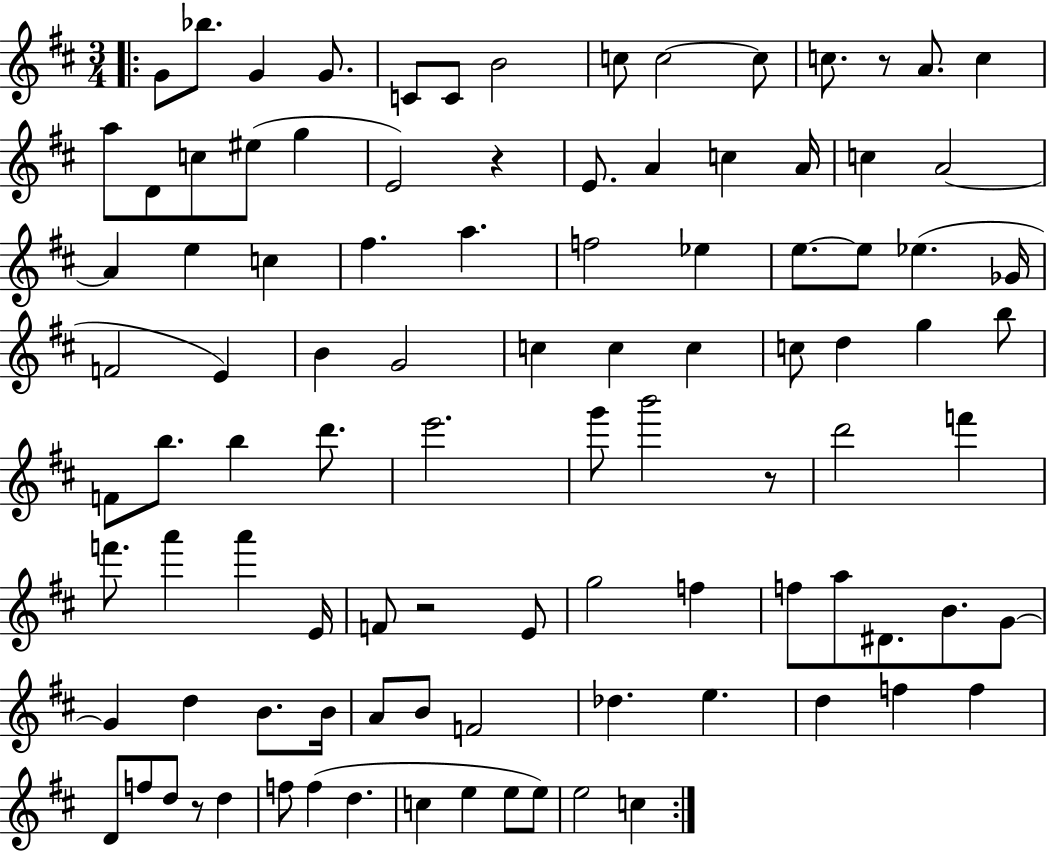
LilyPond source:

{
  \clef treble
  \numericTimeSignature
  \time 3/4
  \key d \major
  \repeat volta 2 { \bar ".|:" g'8 bes''8. g'4 g'8. | c'8 c'8 b'2 | c''8 c''2~ c''8 | c''8. r8 a'8. c''4 | \break a''8 d'8 c''8 eis''8( g''4 | e'2) r4 | e'8. a'4 c''4 a'16 | c''4 a'2~ | \break a'4 e''4 c''4 | fis''4. a''4. | f''2 ees''4 | e''8.~ e''8 ees''4.( ges'16 | \break f'2 e'4) | b'4 g'2 | c''4 c''4 c''4 | c''8 d''4 g''4 b''8 | \break f'8 b''8. b''4 d'''8. | e'''2. | g'''8 b'''2 r8 | d'''2 f'''4 | \break f'''8. a'''4 a'''4 e'16 | f'8 r2 e'8 | g''2 f''4 | f''8 a''8 dis'8. b'8. g'8~ | \break g'4 d''4 b'8. b'16 | a'8 b'8 f'2 | des''4. e''4. | d''4 f''4 f''4 | \break d'8 f''8 d''8 r8 d''4 | f''8 f''4( d''4. | c''4 e''4 e''8 e''8) | e''2 c''4 | \break }
}